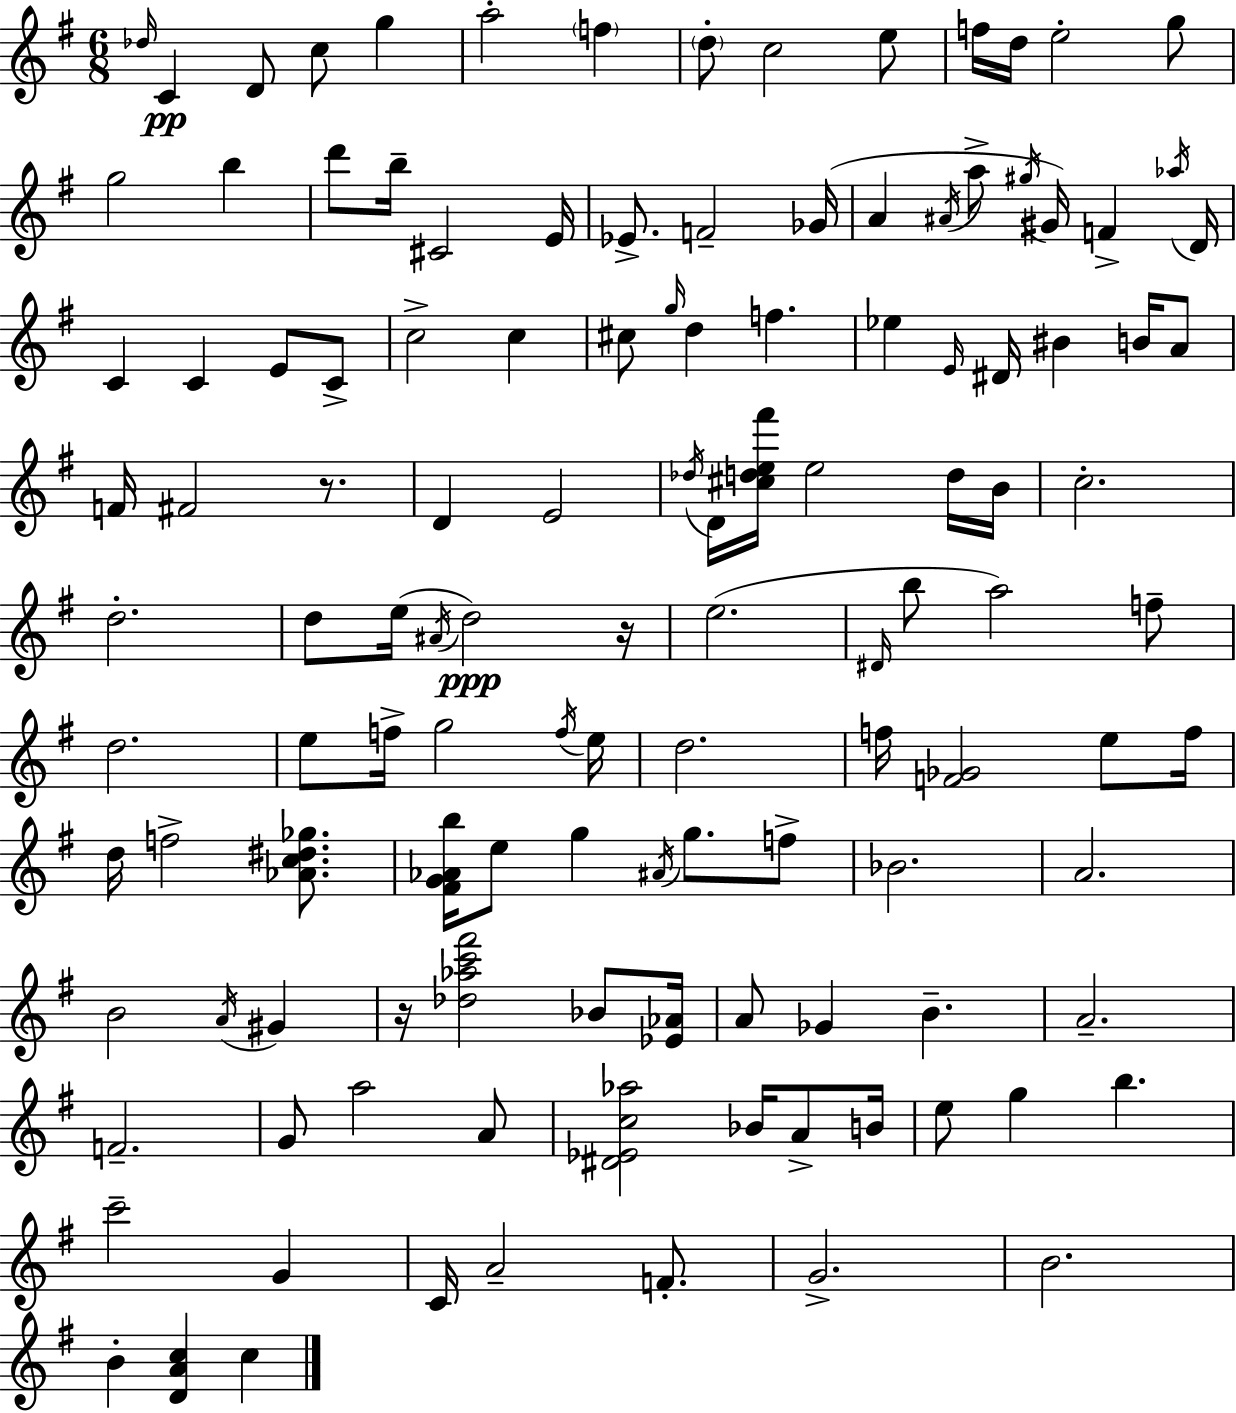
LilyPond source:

{
  \clef treble
  \numericTimeSignature
  \time 6/8
  \key g \major
  \grace { des''16 }\pp c'4 d'8 c''8 g''4 | a''2-. \parenthesize f''4 | \parenthesize d''8-. c''2 e''8 | f''16 d''16 e''2-. g''8 | \break g''2 b''4 | d'''8 b''16-- cis'2 e'16 | ees'8.-> f'2-- ges'16( | a'4 \acciaccatura { ais'16 } a''8-> \acciaccatura { gis''16 }) gis'16 f'4-> \acciaccatura { aes''16 } d'16 | \break c'4 c'4 e'8 c'8-> | c''2-> c''4 | cis''8 \grace { g''16 } d''4 f''4. | ees''4 \grace { e'16 } dis'16 bis'4 b'16 a'8 | \break f'16 fis'2 r8. | d'4 e'2 | \acciaccatura { des''16 } d'16 <cis'' d'' e'' fis'''>16 e''2 d''16 b'16 | c''2.-. | \break d''2.-. | d''8 e''16( \acciaccatura { ais'16 }\ppp d''2) r16 | e''2.( | \grace { dis'16 } b''8 a''2) f''8-- | \break d''2. | e''8 f''16-> g''2 \acciaccatura { f''16 } e''16 | d''2. | f''16 <f' ges'>2 e''8 f''16 | \break d''16 f''2-> <aes' c'' dis'' ges''>8. | <fis' g' aes' b''>16 e''8 g''4 \acciaccatura { ais'16 } g''8. f''8-> | bes'2. | a'2. | \break b'2 \acciaccatura { a'16 } gis'4 | r16 <des'' aes'' c''' fis'''>2 bes'8 <ees' aes'>16 | a'8 ges'4 b'4.-- | a'2.-- | \break f'2.-- | g'8 a''2 a'8 | <dis' ees' c'' aes''>2 bes'16 a'8-> b'16 | e''8 g''4 b''4. | \break c'''2-- g'4 | c'16 a'2-- f'8.-. | g'2.-> | b'2. | \break b'4-. <d' a' c''>4 c''4 | \bar "|."
}